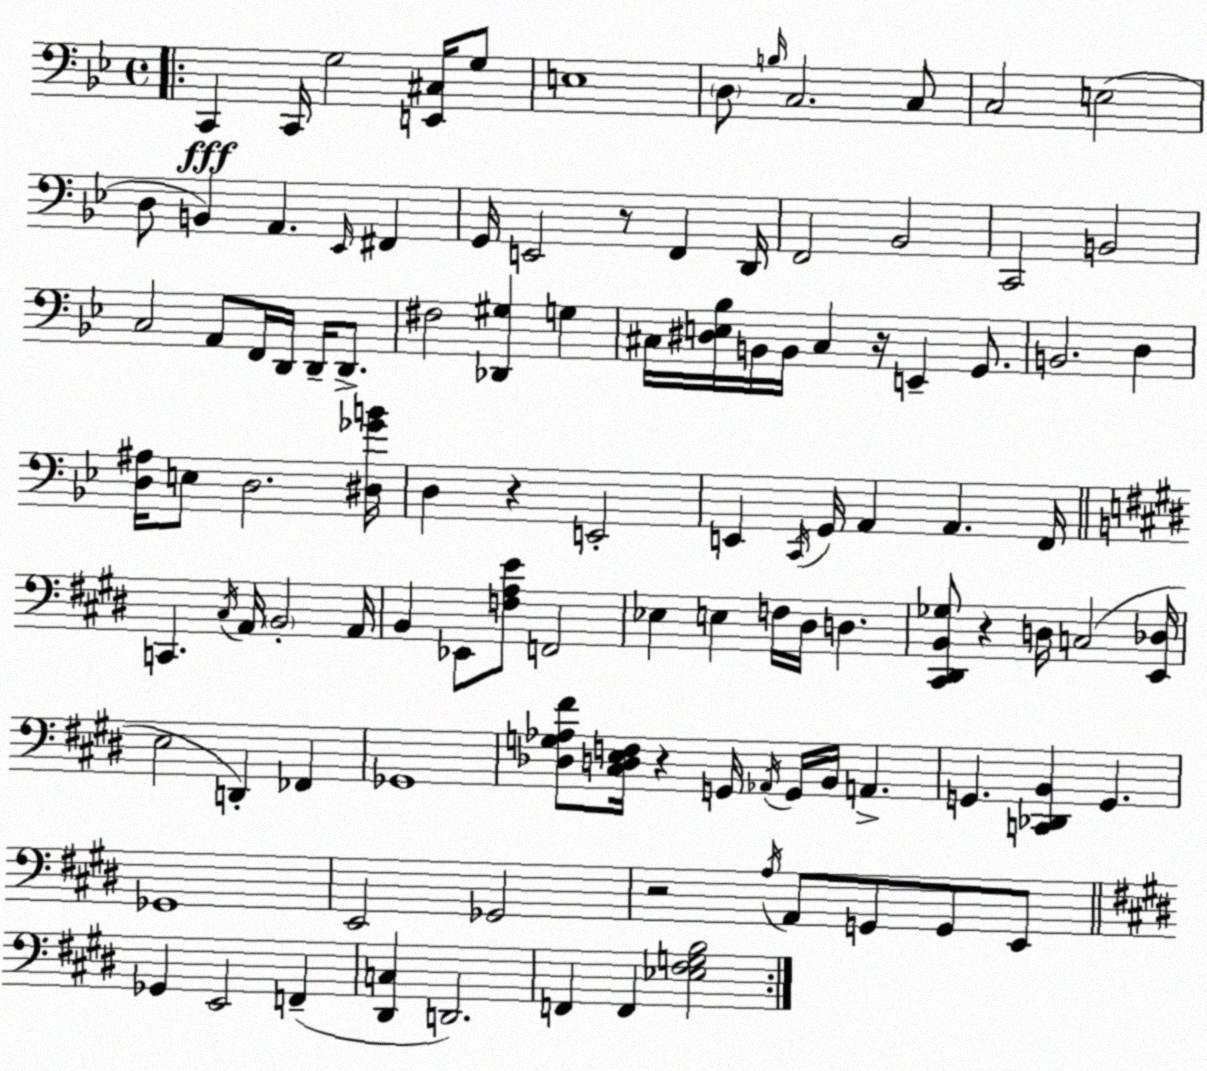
X:1
T:
M:C
L:1/8
K:Gm clef=bass
|: !fff!C,,2 C,,/2 G,4 [=E,,^C,]/2 G, | =E,8 | D, {=B,/2} C,6 C, | C,4 (=E,4 |
D, =B,,2) A,,3 {E,,/2} ^F,,2 | G,,/2 =E,,4 z F,,2 D,,/2 | F,,4 B,,4 | C,,4 =B,,4 |
C,4 A,, F,,/2 D,,/2 !tenuto!D,,/2 !accent!D,,3/2 | ^F,4 [_D,,^G,]2 =G,2 | ^C,/2 [^D,=E,B,]/2 =B,,/2 =B,,/2 ^C,2 z/2 !tenuto!=E,,2 G,,3/2 | =B,,6 D,2 |
[D,^A,]/2 =E, D,6 [^D,_G=B]/2 | D,2 z2 .=E,,4 | =E,,2 {/C,,/2} G,,/2 A,,2 A,,3 F,,/2 ||
K:E clef=bass
=C,,3 {/^C,/2} A,,/2 .B,,4 A,,/2 | B,,2 _E,, [=F,A,=E] =F,,4 | _E,2 =E,2 =F,/2 D,/2 =D,3 | [C,,D,,B,,_G,] z2 =D,/2 (=C,4 [E,,_D,]/2 |
E,4 .=D,,2) _F,,2 | _G,,8 | [_D,=G,_A,F] [C,=D,E,=F,]/2 z2 =G,,/2 {/_A,,/2} =G,,/2 B,,/2 !accent!=A,,3 | =G,,3 [=C,,_D,,B,,]2 =G,,3 |
_G,,8 | E,,4 _G,,4 | z4 {/A,/2} A,, =G,, =G,, E,, ||
K:E clef=bass
_G,,2 E,,4 (!tenuto!=F,,2 | [D,,=C,]2 =D,,6) | =F,,2 =F,,2 [_E,^F,=G,B,]4 :|